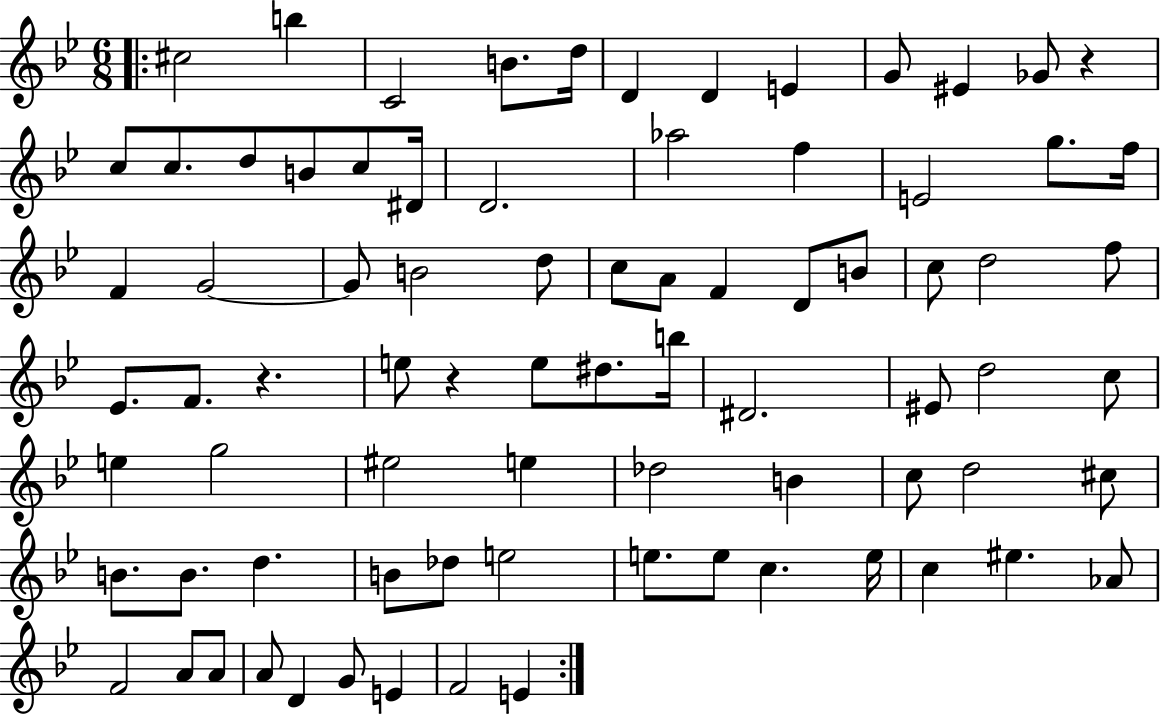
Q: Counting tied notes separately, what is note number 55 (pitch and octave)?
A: C#5